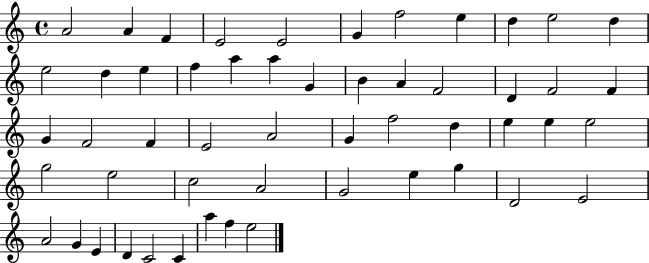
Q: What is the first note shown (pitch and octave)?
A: A4